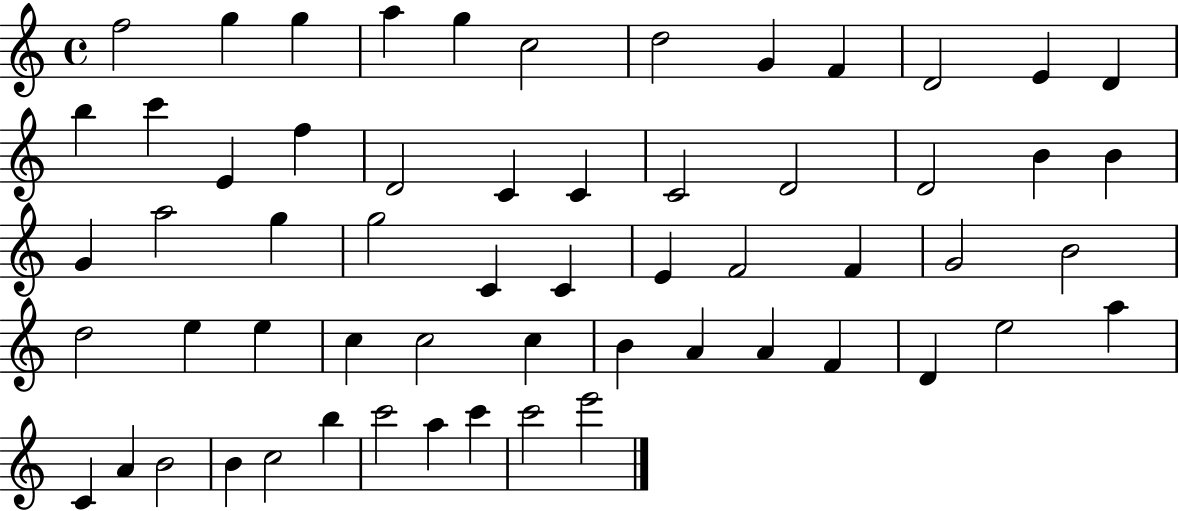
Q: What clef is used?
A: treble